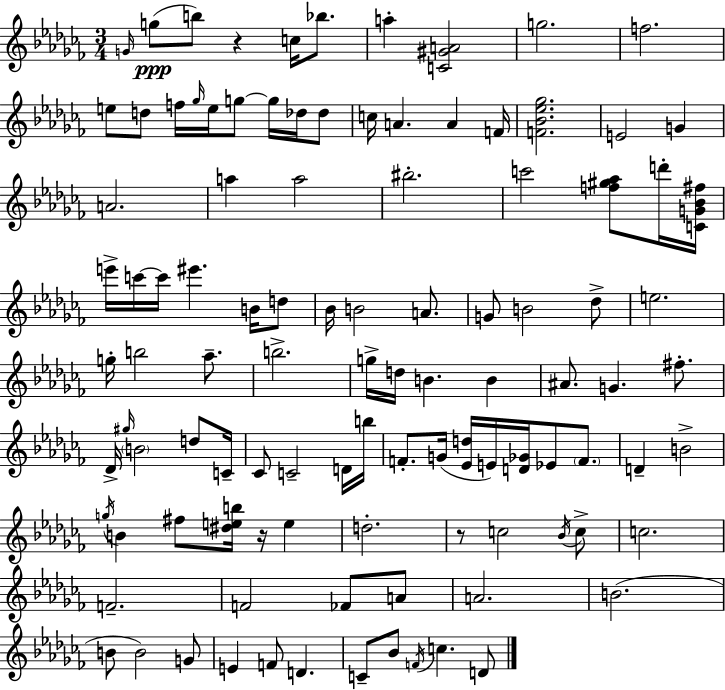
{G4/s} G5/e B5/e R/q C5/s Bb5/e. A5/q [C4,G#4,A4]/h G5/h. F5/h. E5/e D5/e F5/s {Gb5/s} E5/s G5/e G5/s Db5/s Db5/e C5/s A4/q. A4/q F4/s [F4,Bb4,Eb5,Gb5]/h. E4/h G4/q A4/h. A5/q A5/h B#5/h. C6/h [F5,G#5,Ab5]/e D6/s [C4,G4,Bb4,F#5]/s E6/s C6/s C6/s E#6/q. B4/s D5/e Bb4/s B4/h A4/e. G4/e B4/h Db5/e E5/h. G5/s B5/h Ab5/e. B5/h. G5/s D5/s B4/q. B4/q A#4/e. G4/q. F#5/e. Db4/s {G#5/s} B4/h D5/e C4/s Cb4/e C4/h D4/s B5/s F4/e. G4/s [Eb4,D5]/s E4/s [D4,Gb4]/s Eb4/e F4/e. D4/q B4/h {G5/s} B4/q F#5/e [D#5,E5,B5]/s R/s E5/q D5/h. R/e C5/h {Bb4/s} C5/e C5/h. F4/h. F4/h Fb4/e A4/e A4/h. B4/h. B4/e B4/h G4/e E4/q F4/e D4/q. C4/e Bb4/e {F4/s} C5/q. D4/e